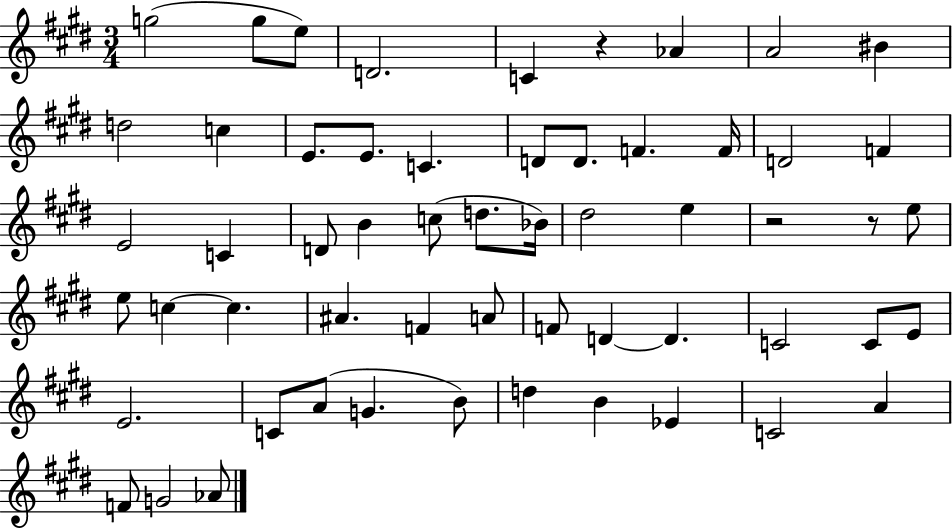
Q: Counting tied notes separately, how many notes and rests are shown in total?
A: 57